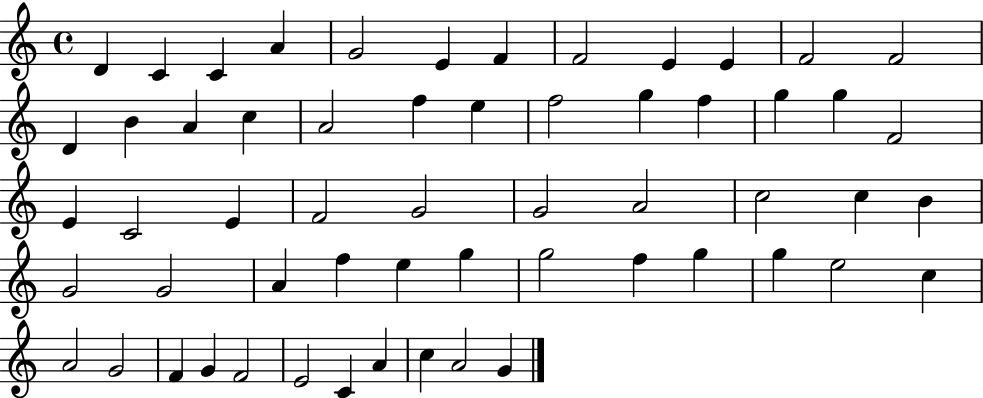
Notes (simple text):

D4/q C4/q C4/q A4/q G4/h E4/q F4/q F4/h E4/q E4/q F4/h F4/h D4/q B4/q A4/q C5/q A4/h F5/q E5/q F5/h G5/q F5/q G5/q G5/q F4/h E4/q C4/h E4/q F4/h G4/h G4/h A4/h C5/h C5/q B4/q G4/h G4/h A4/q F5/q E5/q G5/q G5/h F5/q G5/q G5/q E5/h C5/q A4/h G4/h F4/q G4/q F4/h E4/h C4/q A4/q C5/q A4/h G4/q